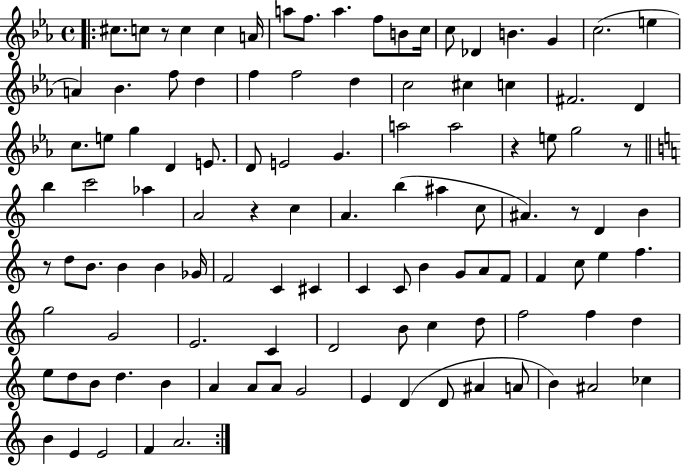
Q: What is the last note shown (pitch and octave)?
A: A4